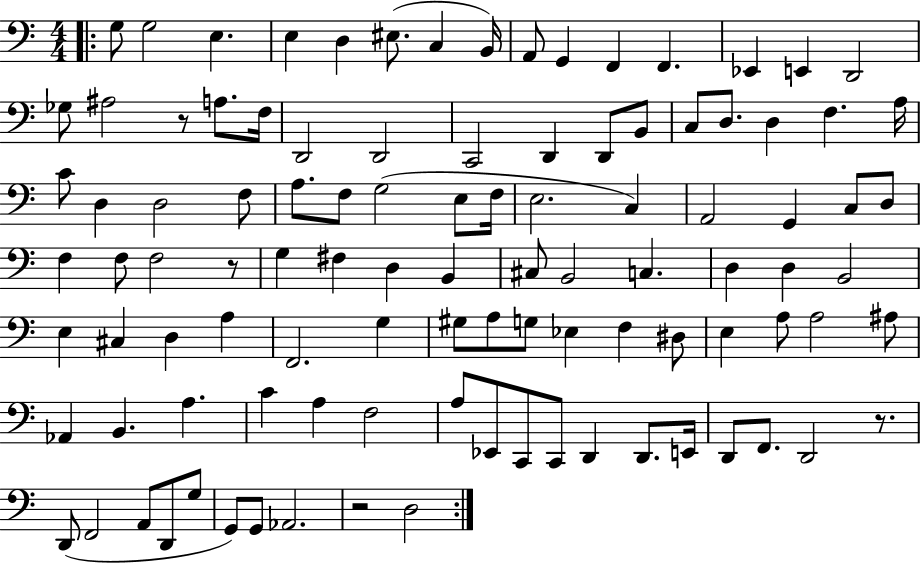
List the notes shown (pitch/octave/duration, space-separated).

G3/e G3/h E3/q. E3/q D3/q E#3/e. C3/q B2/s A2/e G2/q F2/q F2/q. Eb2/q E2/q D2/h Gb3/e A#3/h R/e A3/e. F3/s D2/h D2/h C2/h D2/q D2/e B2/e C3/e D3/e. D3/q F3/q. A3/s C4/e D3/q D3/h F3/e A3/e. F3/e G3/h E3/e F3/s E3/h. C3/q A2/h G2/q C3/e D3/e F3/q F3/e F3/h R/e G3/q F#3/q D3/q B2/q C#3/e B2/h C3/q. D3/q D3/q B2/h E3/q C#3/q D3/q A3/q F2/h. G3/q G#3/e A3/e G3/e Eb3/q F3/q D#3/e E3/q A3/e A3/h A#3/e Ab2/q B2/q. A3/q. C4/q A3/q F3/h A3/e Eb2/e C2/e C2/e D2/q D2/e. E2/s D2/e F2/e. D2/h R/e. D2/e F2/h A2/e D2/e G3/e G2/e G2/e Ab2/h. R/h D3/h